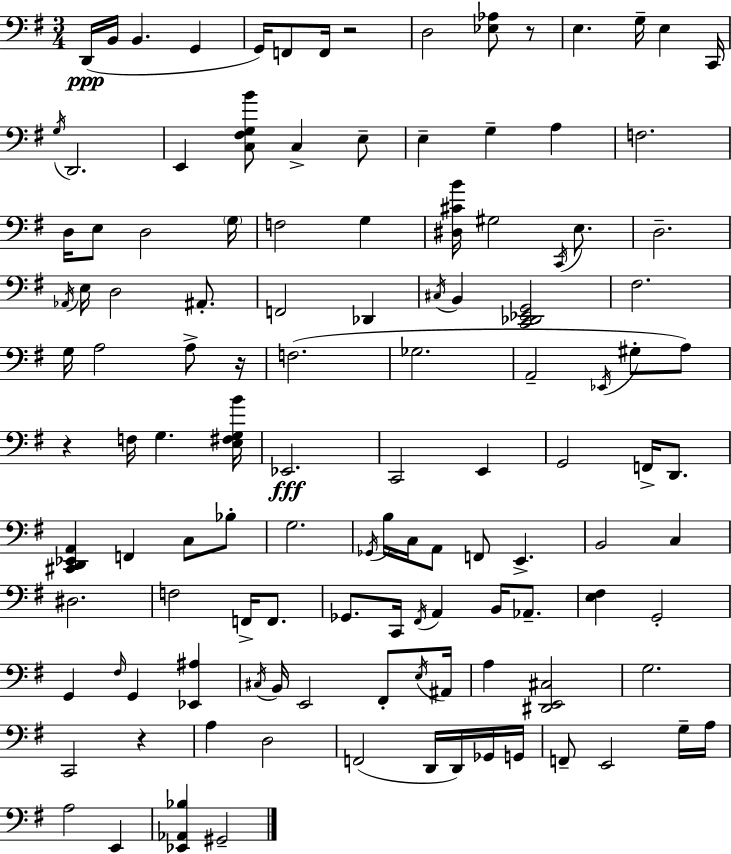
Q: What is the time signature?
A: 3/4